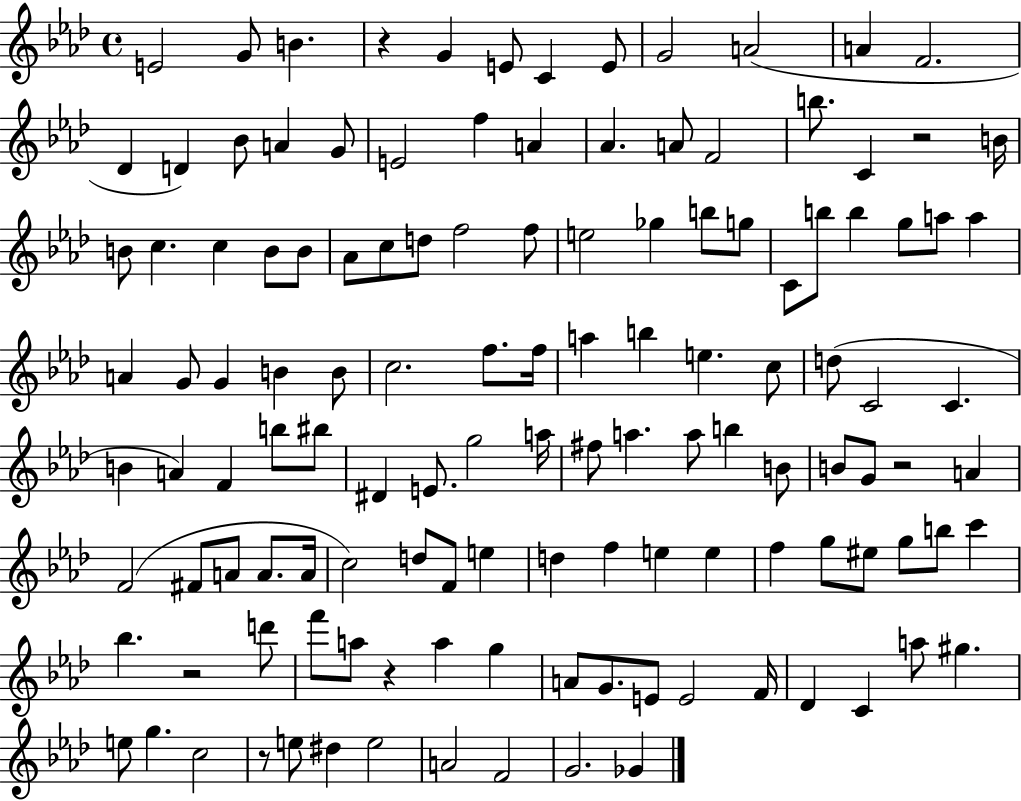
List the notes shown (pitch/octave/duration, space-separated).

E4/h G4/e B4/q. R/q G4/q E4/e C4/q E4/e G4/h A4/h A4/q F4/h. Db4/q D4/q Bb4/e A4/q G4/e E4/h F5/q A4/q Ab4/q. A4/e F4/h B5/e. C4/q R/h B4/s B4/e C5/q. C5/q B4/e B4/e Ab4/e C5/e D5/e F5/h F5/e E5/h Gb5/q B5/e G5/e C4/e B5/e B5/q G5/e A5/e A5/q A4/q G4/e G4/q B4/q B4/e C5/h. F5/e. F5/s A5/q B5/q E5/q. C5/e D5/e C4/h C4/q. B4/q A4/q F4/q B5/e B#5/e D#4/q E4/e. G5/h A5/s F#5/e A5/q. A5/e B5/q B4/e B4/e G4/e R/h A4/q F4/h F#4/e A4/e A4/e. A4/s C5/h D5/e F4/e E5/q D5/q F5/q E5/q E5/q F5/q G5/e E#5/e G5/e B5/e C6/q Bb5/q. R/h D6/e F6/e A5/e R/q A5/q G5/q A4/e G4/e. E4/e E4/h F4/s Db4/q C4/q A5/e G#5/q. E5/e G5/q. C5/h R/e E5/e D#5/q E5/h A4/h F4/h G4/h. Gb4/q